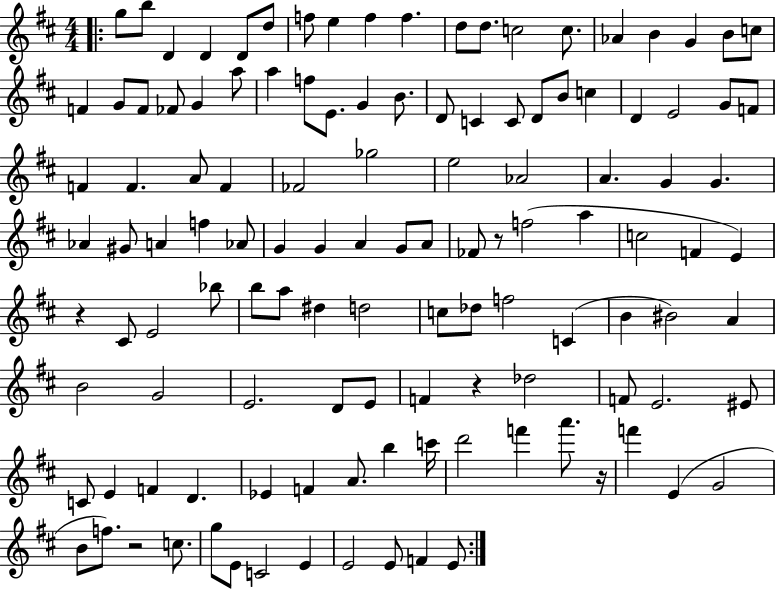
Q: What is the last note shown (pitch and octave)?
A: E4